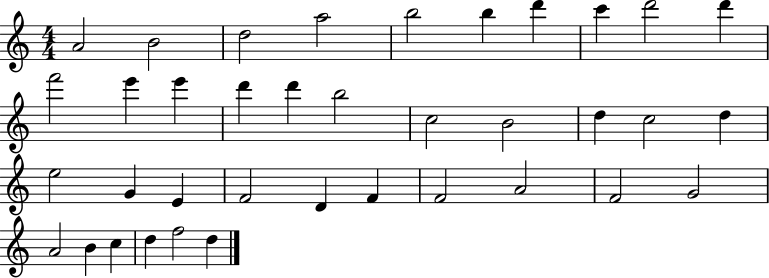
{
  \clef treble
  \numericTimeSignature
  \time 4/4
  \key c \major
  a'2 b'2 | d''2 a''2 | b''2 b''4 d'''4 | c'''4 d'''2 d'''4 | \break f'''2 e'''4 e'''4 | d'''4 d'''4 b''2 | c''2 b'2 | d''4 c''2 d''4 | \break e''2 g'4 e'4 | f'2 d'4 f'4 | f'2 a'2 | f'2 g'2 | \break a'2 b'4 c''4 | d''4 f''2 d''4 | \bar "|."
}